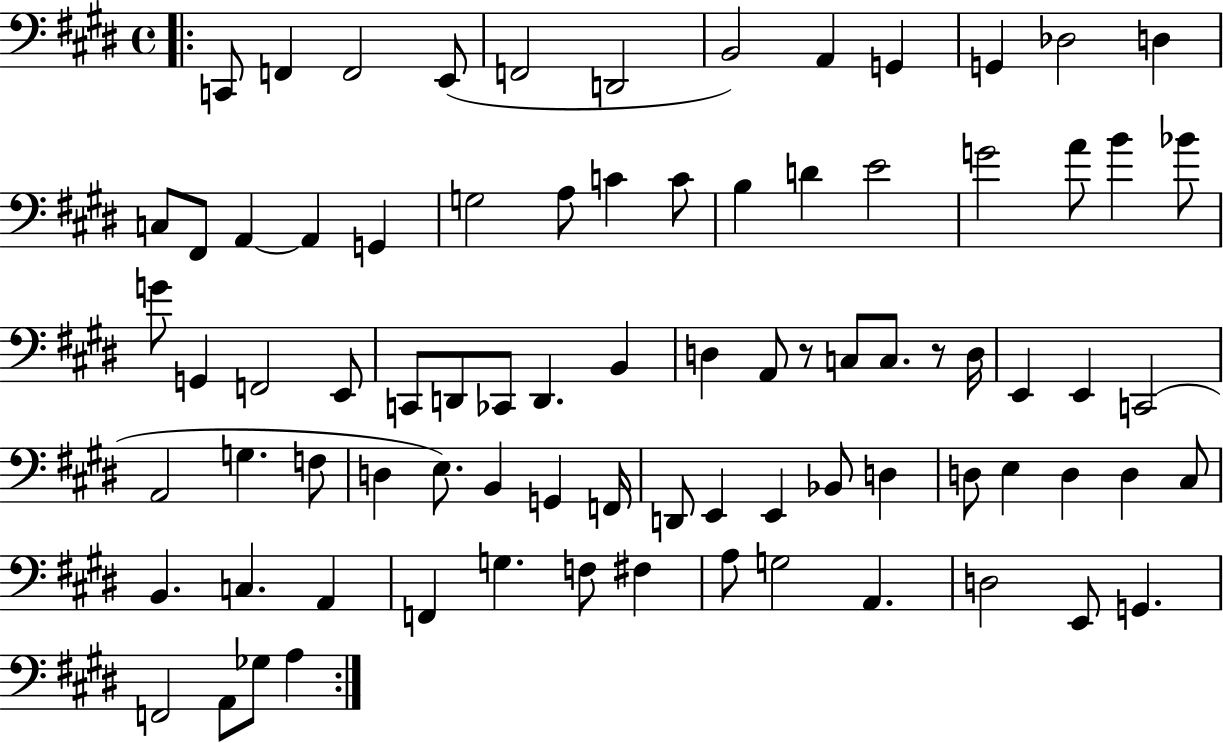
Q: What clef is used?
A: bass